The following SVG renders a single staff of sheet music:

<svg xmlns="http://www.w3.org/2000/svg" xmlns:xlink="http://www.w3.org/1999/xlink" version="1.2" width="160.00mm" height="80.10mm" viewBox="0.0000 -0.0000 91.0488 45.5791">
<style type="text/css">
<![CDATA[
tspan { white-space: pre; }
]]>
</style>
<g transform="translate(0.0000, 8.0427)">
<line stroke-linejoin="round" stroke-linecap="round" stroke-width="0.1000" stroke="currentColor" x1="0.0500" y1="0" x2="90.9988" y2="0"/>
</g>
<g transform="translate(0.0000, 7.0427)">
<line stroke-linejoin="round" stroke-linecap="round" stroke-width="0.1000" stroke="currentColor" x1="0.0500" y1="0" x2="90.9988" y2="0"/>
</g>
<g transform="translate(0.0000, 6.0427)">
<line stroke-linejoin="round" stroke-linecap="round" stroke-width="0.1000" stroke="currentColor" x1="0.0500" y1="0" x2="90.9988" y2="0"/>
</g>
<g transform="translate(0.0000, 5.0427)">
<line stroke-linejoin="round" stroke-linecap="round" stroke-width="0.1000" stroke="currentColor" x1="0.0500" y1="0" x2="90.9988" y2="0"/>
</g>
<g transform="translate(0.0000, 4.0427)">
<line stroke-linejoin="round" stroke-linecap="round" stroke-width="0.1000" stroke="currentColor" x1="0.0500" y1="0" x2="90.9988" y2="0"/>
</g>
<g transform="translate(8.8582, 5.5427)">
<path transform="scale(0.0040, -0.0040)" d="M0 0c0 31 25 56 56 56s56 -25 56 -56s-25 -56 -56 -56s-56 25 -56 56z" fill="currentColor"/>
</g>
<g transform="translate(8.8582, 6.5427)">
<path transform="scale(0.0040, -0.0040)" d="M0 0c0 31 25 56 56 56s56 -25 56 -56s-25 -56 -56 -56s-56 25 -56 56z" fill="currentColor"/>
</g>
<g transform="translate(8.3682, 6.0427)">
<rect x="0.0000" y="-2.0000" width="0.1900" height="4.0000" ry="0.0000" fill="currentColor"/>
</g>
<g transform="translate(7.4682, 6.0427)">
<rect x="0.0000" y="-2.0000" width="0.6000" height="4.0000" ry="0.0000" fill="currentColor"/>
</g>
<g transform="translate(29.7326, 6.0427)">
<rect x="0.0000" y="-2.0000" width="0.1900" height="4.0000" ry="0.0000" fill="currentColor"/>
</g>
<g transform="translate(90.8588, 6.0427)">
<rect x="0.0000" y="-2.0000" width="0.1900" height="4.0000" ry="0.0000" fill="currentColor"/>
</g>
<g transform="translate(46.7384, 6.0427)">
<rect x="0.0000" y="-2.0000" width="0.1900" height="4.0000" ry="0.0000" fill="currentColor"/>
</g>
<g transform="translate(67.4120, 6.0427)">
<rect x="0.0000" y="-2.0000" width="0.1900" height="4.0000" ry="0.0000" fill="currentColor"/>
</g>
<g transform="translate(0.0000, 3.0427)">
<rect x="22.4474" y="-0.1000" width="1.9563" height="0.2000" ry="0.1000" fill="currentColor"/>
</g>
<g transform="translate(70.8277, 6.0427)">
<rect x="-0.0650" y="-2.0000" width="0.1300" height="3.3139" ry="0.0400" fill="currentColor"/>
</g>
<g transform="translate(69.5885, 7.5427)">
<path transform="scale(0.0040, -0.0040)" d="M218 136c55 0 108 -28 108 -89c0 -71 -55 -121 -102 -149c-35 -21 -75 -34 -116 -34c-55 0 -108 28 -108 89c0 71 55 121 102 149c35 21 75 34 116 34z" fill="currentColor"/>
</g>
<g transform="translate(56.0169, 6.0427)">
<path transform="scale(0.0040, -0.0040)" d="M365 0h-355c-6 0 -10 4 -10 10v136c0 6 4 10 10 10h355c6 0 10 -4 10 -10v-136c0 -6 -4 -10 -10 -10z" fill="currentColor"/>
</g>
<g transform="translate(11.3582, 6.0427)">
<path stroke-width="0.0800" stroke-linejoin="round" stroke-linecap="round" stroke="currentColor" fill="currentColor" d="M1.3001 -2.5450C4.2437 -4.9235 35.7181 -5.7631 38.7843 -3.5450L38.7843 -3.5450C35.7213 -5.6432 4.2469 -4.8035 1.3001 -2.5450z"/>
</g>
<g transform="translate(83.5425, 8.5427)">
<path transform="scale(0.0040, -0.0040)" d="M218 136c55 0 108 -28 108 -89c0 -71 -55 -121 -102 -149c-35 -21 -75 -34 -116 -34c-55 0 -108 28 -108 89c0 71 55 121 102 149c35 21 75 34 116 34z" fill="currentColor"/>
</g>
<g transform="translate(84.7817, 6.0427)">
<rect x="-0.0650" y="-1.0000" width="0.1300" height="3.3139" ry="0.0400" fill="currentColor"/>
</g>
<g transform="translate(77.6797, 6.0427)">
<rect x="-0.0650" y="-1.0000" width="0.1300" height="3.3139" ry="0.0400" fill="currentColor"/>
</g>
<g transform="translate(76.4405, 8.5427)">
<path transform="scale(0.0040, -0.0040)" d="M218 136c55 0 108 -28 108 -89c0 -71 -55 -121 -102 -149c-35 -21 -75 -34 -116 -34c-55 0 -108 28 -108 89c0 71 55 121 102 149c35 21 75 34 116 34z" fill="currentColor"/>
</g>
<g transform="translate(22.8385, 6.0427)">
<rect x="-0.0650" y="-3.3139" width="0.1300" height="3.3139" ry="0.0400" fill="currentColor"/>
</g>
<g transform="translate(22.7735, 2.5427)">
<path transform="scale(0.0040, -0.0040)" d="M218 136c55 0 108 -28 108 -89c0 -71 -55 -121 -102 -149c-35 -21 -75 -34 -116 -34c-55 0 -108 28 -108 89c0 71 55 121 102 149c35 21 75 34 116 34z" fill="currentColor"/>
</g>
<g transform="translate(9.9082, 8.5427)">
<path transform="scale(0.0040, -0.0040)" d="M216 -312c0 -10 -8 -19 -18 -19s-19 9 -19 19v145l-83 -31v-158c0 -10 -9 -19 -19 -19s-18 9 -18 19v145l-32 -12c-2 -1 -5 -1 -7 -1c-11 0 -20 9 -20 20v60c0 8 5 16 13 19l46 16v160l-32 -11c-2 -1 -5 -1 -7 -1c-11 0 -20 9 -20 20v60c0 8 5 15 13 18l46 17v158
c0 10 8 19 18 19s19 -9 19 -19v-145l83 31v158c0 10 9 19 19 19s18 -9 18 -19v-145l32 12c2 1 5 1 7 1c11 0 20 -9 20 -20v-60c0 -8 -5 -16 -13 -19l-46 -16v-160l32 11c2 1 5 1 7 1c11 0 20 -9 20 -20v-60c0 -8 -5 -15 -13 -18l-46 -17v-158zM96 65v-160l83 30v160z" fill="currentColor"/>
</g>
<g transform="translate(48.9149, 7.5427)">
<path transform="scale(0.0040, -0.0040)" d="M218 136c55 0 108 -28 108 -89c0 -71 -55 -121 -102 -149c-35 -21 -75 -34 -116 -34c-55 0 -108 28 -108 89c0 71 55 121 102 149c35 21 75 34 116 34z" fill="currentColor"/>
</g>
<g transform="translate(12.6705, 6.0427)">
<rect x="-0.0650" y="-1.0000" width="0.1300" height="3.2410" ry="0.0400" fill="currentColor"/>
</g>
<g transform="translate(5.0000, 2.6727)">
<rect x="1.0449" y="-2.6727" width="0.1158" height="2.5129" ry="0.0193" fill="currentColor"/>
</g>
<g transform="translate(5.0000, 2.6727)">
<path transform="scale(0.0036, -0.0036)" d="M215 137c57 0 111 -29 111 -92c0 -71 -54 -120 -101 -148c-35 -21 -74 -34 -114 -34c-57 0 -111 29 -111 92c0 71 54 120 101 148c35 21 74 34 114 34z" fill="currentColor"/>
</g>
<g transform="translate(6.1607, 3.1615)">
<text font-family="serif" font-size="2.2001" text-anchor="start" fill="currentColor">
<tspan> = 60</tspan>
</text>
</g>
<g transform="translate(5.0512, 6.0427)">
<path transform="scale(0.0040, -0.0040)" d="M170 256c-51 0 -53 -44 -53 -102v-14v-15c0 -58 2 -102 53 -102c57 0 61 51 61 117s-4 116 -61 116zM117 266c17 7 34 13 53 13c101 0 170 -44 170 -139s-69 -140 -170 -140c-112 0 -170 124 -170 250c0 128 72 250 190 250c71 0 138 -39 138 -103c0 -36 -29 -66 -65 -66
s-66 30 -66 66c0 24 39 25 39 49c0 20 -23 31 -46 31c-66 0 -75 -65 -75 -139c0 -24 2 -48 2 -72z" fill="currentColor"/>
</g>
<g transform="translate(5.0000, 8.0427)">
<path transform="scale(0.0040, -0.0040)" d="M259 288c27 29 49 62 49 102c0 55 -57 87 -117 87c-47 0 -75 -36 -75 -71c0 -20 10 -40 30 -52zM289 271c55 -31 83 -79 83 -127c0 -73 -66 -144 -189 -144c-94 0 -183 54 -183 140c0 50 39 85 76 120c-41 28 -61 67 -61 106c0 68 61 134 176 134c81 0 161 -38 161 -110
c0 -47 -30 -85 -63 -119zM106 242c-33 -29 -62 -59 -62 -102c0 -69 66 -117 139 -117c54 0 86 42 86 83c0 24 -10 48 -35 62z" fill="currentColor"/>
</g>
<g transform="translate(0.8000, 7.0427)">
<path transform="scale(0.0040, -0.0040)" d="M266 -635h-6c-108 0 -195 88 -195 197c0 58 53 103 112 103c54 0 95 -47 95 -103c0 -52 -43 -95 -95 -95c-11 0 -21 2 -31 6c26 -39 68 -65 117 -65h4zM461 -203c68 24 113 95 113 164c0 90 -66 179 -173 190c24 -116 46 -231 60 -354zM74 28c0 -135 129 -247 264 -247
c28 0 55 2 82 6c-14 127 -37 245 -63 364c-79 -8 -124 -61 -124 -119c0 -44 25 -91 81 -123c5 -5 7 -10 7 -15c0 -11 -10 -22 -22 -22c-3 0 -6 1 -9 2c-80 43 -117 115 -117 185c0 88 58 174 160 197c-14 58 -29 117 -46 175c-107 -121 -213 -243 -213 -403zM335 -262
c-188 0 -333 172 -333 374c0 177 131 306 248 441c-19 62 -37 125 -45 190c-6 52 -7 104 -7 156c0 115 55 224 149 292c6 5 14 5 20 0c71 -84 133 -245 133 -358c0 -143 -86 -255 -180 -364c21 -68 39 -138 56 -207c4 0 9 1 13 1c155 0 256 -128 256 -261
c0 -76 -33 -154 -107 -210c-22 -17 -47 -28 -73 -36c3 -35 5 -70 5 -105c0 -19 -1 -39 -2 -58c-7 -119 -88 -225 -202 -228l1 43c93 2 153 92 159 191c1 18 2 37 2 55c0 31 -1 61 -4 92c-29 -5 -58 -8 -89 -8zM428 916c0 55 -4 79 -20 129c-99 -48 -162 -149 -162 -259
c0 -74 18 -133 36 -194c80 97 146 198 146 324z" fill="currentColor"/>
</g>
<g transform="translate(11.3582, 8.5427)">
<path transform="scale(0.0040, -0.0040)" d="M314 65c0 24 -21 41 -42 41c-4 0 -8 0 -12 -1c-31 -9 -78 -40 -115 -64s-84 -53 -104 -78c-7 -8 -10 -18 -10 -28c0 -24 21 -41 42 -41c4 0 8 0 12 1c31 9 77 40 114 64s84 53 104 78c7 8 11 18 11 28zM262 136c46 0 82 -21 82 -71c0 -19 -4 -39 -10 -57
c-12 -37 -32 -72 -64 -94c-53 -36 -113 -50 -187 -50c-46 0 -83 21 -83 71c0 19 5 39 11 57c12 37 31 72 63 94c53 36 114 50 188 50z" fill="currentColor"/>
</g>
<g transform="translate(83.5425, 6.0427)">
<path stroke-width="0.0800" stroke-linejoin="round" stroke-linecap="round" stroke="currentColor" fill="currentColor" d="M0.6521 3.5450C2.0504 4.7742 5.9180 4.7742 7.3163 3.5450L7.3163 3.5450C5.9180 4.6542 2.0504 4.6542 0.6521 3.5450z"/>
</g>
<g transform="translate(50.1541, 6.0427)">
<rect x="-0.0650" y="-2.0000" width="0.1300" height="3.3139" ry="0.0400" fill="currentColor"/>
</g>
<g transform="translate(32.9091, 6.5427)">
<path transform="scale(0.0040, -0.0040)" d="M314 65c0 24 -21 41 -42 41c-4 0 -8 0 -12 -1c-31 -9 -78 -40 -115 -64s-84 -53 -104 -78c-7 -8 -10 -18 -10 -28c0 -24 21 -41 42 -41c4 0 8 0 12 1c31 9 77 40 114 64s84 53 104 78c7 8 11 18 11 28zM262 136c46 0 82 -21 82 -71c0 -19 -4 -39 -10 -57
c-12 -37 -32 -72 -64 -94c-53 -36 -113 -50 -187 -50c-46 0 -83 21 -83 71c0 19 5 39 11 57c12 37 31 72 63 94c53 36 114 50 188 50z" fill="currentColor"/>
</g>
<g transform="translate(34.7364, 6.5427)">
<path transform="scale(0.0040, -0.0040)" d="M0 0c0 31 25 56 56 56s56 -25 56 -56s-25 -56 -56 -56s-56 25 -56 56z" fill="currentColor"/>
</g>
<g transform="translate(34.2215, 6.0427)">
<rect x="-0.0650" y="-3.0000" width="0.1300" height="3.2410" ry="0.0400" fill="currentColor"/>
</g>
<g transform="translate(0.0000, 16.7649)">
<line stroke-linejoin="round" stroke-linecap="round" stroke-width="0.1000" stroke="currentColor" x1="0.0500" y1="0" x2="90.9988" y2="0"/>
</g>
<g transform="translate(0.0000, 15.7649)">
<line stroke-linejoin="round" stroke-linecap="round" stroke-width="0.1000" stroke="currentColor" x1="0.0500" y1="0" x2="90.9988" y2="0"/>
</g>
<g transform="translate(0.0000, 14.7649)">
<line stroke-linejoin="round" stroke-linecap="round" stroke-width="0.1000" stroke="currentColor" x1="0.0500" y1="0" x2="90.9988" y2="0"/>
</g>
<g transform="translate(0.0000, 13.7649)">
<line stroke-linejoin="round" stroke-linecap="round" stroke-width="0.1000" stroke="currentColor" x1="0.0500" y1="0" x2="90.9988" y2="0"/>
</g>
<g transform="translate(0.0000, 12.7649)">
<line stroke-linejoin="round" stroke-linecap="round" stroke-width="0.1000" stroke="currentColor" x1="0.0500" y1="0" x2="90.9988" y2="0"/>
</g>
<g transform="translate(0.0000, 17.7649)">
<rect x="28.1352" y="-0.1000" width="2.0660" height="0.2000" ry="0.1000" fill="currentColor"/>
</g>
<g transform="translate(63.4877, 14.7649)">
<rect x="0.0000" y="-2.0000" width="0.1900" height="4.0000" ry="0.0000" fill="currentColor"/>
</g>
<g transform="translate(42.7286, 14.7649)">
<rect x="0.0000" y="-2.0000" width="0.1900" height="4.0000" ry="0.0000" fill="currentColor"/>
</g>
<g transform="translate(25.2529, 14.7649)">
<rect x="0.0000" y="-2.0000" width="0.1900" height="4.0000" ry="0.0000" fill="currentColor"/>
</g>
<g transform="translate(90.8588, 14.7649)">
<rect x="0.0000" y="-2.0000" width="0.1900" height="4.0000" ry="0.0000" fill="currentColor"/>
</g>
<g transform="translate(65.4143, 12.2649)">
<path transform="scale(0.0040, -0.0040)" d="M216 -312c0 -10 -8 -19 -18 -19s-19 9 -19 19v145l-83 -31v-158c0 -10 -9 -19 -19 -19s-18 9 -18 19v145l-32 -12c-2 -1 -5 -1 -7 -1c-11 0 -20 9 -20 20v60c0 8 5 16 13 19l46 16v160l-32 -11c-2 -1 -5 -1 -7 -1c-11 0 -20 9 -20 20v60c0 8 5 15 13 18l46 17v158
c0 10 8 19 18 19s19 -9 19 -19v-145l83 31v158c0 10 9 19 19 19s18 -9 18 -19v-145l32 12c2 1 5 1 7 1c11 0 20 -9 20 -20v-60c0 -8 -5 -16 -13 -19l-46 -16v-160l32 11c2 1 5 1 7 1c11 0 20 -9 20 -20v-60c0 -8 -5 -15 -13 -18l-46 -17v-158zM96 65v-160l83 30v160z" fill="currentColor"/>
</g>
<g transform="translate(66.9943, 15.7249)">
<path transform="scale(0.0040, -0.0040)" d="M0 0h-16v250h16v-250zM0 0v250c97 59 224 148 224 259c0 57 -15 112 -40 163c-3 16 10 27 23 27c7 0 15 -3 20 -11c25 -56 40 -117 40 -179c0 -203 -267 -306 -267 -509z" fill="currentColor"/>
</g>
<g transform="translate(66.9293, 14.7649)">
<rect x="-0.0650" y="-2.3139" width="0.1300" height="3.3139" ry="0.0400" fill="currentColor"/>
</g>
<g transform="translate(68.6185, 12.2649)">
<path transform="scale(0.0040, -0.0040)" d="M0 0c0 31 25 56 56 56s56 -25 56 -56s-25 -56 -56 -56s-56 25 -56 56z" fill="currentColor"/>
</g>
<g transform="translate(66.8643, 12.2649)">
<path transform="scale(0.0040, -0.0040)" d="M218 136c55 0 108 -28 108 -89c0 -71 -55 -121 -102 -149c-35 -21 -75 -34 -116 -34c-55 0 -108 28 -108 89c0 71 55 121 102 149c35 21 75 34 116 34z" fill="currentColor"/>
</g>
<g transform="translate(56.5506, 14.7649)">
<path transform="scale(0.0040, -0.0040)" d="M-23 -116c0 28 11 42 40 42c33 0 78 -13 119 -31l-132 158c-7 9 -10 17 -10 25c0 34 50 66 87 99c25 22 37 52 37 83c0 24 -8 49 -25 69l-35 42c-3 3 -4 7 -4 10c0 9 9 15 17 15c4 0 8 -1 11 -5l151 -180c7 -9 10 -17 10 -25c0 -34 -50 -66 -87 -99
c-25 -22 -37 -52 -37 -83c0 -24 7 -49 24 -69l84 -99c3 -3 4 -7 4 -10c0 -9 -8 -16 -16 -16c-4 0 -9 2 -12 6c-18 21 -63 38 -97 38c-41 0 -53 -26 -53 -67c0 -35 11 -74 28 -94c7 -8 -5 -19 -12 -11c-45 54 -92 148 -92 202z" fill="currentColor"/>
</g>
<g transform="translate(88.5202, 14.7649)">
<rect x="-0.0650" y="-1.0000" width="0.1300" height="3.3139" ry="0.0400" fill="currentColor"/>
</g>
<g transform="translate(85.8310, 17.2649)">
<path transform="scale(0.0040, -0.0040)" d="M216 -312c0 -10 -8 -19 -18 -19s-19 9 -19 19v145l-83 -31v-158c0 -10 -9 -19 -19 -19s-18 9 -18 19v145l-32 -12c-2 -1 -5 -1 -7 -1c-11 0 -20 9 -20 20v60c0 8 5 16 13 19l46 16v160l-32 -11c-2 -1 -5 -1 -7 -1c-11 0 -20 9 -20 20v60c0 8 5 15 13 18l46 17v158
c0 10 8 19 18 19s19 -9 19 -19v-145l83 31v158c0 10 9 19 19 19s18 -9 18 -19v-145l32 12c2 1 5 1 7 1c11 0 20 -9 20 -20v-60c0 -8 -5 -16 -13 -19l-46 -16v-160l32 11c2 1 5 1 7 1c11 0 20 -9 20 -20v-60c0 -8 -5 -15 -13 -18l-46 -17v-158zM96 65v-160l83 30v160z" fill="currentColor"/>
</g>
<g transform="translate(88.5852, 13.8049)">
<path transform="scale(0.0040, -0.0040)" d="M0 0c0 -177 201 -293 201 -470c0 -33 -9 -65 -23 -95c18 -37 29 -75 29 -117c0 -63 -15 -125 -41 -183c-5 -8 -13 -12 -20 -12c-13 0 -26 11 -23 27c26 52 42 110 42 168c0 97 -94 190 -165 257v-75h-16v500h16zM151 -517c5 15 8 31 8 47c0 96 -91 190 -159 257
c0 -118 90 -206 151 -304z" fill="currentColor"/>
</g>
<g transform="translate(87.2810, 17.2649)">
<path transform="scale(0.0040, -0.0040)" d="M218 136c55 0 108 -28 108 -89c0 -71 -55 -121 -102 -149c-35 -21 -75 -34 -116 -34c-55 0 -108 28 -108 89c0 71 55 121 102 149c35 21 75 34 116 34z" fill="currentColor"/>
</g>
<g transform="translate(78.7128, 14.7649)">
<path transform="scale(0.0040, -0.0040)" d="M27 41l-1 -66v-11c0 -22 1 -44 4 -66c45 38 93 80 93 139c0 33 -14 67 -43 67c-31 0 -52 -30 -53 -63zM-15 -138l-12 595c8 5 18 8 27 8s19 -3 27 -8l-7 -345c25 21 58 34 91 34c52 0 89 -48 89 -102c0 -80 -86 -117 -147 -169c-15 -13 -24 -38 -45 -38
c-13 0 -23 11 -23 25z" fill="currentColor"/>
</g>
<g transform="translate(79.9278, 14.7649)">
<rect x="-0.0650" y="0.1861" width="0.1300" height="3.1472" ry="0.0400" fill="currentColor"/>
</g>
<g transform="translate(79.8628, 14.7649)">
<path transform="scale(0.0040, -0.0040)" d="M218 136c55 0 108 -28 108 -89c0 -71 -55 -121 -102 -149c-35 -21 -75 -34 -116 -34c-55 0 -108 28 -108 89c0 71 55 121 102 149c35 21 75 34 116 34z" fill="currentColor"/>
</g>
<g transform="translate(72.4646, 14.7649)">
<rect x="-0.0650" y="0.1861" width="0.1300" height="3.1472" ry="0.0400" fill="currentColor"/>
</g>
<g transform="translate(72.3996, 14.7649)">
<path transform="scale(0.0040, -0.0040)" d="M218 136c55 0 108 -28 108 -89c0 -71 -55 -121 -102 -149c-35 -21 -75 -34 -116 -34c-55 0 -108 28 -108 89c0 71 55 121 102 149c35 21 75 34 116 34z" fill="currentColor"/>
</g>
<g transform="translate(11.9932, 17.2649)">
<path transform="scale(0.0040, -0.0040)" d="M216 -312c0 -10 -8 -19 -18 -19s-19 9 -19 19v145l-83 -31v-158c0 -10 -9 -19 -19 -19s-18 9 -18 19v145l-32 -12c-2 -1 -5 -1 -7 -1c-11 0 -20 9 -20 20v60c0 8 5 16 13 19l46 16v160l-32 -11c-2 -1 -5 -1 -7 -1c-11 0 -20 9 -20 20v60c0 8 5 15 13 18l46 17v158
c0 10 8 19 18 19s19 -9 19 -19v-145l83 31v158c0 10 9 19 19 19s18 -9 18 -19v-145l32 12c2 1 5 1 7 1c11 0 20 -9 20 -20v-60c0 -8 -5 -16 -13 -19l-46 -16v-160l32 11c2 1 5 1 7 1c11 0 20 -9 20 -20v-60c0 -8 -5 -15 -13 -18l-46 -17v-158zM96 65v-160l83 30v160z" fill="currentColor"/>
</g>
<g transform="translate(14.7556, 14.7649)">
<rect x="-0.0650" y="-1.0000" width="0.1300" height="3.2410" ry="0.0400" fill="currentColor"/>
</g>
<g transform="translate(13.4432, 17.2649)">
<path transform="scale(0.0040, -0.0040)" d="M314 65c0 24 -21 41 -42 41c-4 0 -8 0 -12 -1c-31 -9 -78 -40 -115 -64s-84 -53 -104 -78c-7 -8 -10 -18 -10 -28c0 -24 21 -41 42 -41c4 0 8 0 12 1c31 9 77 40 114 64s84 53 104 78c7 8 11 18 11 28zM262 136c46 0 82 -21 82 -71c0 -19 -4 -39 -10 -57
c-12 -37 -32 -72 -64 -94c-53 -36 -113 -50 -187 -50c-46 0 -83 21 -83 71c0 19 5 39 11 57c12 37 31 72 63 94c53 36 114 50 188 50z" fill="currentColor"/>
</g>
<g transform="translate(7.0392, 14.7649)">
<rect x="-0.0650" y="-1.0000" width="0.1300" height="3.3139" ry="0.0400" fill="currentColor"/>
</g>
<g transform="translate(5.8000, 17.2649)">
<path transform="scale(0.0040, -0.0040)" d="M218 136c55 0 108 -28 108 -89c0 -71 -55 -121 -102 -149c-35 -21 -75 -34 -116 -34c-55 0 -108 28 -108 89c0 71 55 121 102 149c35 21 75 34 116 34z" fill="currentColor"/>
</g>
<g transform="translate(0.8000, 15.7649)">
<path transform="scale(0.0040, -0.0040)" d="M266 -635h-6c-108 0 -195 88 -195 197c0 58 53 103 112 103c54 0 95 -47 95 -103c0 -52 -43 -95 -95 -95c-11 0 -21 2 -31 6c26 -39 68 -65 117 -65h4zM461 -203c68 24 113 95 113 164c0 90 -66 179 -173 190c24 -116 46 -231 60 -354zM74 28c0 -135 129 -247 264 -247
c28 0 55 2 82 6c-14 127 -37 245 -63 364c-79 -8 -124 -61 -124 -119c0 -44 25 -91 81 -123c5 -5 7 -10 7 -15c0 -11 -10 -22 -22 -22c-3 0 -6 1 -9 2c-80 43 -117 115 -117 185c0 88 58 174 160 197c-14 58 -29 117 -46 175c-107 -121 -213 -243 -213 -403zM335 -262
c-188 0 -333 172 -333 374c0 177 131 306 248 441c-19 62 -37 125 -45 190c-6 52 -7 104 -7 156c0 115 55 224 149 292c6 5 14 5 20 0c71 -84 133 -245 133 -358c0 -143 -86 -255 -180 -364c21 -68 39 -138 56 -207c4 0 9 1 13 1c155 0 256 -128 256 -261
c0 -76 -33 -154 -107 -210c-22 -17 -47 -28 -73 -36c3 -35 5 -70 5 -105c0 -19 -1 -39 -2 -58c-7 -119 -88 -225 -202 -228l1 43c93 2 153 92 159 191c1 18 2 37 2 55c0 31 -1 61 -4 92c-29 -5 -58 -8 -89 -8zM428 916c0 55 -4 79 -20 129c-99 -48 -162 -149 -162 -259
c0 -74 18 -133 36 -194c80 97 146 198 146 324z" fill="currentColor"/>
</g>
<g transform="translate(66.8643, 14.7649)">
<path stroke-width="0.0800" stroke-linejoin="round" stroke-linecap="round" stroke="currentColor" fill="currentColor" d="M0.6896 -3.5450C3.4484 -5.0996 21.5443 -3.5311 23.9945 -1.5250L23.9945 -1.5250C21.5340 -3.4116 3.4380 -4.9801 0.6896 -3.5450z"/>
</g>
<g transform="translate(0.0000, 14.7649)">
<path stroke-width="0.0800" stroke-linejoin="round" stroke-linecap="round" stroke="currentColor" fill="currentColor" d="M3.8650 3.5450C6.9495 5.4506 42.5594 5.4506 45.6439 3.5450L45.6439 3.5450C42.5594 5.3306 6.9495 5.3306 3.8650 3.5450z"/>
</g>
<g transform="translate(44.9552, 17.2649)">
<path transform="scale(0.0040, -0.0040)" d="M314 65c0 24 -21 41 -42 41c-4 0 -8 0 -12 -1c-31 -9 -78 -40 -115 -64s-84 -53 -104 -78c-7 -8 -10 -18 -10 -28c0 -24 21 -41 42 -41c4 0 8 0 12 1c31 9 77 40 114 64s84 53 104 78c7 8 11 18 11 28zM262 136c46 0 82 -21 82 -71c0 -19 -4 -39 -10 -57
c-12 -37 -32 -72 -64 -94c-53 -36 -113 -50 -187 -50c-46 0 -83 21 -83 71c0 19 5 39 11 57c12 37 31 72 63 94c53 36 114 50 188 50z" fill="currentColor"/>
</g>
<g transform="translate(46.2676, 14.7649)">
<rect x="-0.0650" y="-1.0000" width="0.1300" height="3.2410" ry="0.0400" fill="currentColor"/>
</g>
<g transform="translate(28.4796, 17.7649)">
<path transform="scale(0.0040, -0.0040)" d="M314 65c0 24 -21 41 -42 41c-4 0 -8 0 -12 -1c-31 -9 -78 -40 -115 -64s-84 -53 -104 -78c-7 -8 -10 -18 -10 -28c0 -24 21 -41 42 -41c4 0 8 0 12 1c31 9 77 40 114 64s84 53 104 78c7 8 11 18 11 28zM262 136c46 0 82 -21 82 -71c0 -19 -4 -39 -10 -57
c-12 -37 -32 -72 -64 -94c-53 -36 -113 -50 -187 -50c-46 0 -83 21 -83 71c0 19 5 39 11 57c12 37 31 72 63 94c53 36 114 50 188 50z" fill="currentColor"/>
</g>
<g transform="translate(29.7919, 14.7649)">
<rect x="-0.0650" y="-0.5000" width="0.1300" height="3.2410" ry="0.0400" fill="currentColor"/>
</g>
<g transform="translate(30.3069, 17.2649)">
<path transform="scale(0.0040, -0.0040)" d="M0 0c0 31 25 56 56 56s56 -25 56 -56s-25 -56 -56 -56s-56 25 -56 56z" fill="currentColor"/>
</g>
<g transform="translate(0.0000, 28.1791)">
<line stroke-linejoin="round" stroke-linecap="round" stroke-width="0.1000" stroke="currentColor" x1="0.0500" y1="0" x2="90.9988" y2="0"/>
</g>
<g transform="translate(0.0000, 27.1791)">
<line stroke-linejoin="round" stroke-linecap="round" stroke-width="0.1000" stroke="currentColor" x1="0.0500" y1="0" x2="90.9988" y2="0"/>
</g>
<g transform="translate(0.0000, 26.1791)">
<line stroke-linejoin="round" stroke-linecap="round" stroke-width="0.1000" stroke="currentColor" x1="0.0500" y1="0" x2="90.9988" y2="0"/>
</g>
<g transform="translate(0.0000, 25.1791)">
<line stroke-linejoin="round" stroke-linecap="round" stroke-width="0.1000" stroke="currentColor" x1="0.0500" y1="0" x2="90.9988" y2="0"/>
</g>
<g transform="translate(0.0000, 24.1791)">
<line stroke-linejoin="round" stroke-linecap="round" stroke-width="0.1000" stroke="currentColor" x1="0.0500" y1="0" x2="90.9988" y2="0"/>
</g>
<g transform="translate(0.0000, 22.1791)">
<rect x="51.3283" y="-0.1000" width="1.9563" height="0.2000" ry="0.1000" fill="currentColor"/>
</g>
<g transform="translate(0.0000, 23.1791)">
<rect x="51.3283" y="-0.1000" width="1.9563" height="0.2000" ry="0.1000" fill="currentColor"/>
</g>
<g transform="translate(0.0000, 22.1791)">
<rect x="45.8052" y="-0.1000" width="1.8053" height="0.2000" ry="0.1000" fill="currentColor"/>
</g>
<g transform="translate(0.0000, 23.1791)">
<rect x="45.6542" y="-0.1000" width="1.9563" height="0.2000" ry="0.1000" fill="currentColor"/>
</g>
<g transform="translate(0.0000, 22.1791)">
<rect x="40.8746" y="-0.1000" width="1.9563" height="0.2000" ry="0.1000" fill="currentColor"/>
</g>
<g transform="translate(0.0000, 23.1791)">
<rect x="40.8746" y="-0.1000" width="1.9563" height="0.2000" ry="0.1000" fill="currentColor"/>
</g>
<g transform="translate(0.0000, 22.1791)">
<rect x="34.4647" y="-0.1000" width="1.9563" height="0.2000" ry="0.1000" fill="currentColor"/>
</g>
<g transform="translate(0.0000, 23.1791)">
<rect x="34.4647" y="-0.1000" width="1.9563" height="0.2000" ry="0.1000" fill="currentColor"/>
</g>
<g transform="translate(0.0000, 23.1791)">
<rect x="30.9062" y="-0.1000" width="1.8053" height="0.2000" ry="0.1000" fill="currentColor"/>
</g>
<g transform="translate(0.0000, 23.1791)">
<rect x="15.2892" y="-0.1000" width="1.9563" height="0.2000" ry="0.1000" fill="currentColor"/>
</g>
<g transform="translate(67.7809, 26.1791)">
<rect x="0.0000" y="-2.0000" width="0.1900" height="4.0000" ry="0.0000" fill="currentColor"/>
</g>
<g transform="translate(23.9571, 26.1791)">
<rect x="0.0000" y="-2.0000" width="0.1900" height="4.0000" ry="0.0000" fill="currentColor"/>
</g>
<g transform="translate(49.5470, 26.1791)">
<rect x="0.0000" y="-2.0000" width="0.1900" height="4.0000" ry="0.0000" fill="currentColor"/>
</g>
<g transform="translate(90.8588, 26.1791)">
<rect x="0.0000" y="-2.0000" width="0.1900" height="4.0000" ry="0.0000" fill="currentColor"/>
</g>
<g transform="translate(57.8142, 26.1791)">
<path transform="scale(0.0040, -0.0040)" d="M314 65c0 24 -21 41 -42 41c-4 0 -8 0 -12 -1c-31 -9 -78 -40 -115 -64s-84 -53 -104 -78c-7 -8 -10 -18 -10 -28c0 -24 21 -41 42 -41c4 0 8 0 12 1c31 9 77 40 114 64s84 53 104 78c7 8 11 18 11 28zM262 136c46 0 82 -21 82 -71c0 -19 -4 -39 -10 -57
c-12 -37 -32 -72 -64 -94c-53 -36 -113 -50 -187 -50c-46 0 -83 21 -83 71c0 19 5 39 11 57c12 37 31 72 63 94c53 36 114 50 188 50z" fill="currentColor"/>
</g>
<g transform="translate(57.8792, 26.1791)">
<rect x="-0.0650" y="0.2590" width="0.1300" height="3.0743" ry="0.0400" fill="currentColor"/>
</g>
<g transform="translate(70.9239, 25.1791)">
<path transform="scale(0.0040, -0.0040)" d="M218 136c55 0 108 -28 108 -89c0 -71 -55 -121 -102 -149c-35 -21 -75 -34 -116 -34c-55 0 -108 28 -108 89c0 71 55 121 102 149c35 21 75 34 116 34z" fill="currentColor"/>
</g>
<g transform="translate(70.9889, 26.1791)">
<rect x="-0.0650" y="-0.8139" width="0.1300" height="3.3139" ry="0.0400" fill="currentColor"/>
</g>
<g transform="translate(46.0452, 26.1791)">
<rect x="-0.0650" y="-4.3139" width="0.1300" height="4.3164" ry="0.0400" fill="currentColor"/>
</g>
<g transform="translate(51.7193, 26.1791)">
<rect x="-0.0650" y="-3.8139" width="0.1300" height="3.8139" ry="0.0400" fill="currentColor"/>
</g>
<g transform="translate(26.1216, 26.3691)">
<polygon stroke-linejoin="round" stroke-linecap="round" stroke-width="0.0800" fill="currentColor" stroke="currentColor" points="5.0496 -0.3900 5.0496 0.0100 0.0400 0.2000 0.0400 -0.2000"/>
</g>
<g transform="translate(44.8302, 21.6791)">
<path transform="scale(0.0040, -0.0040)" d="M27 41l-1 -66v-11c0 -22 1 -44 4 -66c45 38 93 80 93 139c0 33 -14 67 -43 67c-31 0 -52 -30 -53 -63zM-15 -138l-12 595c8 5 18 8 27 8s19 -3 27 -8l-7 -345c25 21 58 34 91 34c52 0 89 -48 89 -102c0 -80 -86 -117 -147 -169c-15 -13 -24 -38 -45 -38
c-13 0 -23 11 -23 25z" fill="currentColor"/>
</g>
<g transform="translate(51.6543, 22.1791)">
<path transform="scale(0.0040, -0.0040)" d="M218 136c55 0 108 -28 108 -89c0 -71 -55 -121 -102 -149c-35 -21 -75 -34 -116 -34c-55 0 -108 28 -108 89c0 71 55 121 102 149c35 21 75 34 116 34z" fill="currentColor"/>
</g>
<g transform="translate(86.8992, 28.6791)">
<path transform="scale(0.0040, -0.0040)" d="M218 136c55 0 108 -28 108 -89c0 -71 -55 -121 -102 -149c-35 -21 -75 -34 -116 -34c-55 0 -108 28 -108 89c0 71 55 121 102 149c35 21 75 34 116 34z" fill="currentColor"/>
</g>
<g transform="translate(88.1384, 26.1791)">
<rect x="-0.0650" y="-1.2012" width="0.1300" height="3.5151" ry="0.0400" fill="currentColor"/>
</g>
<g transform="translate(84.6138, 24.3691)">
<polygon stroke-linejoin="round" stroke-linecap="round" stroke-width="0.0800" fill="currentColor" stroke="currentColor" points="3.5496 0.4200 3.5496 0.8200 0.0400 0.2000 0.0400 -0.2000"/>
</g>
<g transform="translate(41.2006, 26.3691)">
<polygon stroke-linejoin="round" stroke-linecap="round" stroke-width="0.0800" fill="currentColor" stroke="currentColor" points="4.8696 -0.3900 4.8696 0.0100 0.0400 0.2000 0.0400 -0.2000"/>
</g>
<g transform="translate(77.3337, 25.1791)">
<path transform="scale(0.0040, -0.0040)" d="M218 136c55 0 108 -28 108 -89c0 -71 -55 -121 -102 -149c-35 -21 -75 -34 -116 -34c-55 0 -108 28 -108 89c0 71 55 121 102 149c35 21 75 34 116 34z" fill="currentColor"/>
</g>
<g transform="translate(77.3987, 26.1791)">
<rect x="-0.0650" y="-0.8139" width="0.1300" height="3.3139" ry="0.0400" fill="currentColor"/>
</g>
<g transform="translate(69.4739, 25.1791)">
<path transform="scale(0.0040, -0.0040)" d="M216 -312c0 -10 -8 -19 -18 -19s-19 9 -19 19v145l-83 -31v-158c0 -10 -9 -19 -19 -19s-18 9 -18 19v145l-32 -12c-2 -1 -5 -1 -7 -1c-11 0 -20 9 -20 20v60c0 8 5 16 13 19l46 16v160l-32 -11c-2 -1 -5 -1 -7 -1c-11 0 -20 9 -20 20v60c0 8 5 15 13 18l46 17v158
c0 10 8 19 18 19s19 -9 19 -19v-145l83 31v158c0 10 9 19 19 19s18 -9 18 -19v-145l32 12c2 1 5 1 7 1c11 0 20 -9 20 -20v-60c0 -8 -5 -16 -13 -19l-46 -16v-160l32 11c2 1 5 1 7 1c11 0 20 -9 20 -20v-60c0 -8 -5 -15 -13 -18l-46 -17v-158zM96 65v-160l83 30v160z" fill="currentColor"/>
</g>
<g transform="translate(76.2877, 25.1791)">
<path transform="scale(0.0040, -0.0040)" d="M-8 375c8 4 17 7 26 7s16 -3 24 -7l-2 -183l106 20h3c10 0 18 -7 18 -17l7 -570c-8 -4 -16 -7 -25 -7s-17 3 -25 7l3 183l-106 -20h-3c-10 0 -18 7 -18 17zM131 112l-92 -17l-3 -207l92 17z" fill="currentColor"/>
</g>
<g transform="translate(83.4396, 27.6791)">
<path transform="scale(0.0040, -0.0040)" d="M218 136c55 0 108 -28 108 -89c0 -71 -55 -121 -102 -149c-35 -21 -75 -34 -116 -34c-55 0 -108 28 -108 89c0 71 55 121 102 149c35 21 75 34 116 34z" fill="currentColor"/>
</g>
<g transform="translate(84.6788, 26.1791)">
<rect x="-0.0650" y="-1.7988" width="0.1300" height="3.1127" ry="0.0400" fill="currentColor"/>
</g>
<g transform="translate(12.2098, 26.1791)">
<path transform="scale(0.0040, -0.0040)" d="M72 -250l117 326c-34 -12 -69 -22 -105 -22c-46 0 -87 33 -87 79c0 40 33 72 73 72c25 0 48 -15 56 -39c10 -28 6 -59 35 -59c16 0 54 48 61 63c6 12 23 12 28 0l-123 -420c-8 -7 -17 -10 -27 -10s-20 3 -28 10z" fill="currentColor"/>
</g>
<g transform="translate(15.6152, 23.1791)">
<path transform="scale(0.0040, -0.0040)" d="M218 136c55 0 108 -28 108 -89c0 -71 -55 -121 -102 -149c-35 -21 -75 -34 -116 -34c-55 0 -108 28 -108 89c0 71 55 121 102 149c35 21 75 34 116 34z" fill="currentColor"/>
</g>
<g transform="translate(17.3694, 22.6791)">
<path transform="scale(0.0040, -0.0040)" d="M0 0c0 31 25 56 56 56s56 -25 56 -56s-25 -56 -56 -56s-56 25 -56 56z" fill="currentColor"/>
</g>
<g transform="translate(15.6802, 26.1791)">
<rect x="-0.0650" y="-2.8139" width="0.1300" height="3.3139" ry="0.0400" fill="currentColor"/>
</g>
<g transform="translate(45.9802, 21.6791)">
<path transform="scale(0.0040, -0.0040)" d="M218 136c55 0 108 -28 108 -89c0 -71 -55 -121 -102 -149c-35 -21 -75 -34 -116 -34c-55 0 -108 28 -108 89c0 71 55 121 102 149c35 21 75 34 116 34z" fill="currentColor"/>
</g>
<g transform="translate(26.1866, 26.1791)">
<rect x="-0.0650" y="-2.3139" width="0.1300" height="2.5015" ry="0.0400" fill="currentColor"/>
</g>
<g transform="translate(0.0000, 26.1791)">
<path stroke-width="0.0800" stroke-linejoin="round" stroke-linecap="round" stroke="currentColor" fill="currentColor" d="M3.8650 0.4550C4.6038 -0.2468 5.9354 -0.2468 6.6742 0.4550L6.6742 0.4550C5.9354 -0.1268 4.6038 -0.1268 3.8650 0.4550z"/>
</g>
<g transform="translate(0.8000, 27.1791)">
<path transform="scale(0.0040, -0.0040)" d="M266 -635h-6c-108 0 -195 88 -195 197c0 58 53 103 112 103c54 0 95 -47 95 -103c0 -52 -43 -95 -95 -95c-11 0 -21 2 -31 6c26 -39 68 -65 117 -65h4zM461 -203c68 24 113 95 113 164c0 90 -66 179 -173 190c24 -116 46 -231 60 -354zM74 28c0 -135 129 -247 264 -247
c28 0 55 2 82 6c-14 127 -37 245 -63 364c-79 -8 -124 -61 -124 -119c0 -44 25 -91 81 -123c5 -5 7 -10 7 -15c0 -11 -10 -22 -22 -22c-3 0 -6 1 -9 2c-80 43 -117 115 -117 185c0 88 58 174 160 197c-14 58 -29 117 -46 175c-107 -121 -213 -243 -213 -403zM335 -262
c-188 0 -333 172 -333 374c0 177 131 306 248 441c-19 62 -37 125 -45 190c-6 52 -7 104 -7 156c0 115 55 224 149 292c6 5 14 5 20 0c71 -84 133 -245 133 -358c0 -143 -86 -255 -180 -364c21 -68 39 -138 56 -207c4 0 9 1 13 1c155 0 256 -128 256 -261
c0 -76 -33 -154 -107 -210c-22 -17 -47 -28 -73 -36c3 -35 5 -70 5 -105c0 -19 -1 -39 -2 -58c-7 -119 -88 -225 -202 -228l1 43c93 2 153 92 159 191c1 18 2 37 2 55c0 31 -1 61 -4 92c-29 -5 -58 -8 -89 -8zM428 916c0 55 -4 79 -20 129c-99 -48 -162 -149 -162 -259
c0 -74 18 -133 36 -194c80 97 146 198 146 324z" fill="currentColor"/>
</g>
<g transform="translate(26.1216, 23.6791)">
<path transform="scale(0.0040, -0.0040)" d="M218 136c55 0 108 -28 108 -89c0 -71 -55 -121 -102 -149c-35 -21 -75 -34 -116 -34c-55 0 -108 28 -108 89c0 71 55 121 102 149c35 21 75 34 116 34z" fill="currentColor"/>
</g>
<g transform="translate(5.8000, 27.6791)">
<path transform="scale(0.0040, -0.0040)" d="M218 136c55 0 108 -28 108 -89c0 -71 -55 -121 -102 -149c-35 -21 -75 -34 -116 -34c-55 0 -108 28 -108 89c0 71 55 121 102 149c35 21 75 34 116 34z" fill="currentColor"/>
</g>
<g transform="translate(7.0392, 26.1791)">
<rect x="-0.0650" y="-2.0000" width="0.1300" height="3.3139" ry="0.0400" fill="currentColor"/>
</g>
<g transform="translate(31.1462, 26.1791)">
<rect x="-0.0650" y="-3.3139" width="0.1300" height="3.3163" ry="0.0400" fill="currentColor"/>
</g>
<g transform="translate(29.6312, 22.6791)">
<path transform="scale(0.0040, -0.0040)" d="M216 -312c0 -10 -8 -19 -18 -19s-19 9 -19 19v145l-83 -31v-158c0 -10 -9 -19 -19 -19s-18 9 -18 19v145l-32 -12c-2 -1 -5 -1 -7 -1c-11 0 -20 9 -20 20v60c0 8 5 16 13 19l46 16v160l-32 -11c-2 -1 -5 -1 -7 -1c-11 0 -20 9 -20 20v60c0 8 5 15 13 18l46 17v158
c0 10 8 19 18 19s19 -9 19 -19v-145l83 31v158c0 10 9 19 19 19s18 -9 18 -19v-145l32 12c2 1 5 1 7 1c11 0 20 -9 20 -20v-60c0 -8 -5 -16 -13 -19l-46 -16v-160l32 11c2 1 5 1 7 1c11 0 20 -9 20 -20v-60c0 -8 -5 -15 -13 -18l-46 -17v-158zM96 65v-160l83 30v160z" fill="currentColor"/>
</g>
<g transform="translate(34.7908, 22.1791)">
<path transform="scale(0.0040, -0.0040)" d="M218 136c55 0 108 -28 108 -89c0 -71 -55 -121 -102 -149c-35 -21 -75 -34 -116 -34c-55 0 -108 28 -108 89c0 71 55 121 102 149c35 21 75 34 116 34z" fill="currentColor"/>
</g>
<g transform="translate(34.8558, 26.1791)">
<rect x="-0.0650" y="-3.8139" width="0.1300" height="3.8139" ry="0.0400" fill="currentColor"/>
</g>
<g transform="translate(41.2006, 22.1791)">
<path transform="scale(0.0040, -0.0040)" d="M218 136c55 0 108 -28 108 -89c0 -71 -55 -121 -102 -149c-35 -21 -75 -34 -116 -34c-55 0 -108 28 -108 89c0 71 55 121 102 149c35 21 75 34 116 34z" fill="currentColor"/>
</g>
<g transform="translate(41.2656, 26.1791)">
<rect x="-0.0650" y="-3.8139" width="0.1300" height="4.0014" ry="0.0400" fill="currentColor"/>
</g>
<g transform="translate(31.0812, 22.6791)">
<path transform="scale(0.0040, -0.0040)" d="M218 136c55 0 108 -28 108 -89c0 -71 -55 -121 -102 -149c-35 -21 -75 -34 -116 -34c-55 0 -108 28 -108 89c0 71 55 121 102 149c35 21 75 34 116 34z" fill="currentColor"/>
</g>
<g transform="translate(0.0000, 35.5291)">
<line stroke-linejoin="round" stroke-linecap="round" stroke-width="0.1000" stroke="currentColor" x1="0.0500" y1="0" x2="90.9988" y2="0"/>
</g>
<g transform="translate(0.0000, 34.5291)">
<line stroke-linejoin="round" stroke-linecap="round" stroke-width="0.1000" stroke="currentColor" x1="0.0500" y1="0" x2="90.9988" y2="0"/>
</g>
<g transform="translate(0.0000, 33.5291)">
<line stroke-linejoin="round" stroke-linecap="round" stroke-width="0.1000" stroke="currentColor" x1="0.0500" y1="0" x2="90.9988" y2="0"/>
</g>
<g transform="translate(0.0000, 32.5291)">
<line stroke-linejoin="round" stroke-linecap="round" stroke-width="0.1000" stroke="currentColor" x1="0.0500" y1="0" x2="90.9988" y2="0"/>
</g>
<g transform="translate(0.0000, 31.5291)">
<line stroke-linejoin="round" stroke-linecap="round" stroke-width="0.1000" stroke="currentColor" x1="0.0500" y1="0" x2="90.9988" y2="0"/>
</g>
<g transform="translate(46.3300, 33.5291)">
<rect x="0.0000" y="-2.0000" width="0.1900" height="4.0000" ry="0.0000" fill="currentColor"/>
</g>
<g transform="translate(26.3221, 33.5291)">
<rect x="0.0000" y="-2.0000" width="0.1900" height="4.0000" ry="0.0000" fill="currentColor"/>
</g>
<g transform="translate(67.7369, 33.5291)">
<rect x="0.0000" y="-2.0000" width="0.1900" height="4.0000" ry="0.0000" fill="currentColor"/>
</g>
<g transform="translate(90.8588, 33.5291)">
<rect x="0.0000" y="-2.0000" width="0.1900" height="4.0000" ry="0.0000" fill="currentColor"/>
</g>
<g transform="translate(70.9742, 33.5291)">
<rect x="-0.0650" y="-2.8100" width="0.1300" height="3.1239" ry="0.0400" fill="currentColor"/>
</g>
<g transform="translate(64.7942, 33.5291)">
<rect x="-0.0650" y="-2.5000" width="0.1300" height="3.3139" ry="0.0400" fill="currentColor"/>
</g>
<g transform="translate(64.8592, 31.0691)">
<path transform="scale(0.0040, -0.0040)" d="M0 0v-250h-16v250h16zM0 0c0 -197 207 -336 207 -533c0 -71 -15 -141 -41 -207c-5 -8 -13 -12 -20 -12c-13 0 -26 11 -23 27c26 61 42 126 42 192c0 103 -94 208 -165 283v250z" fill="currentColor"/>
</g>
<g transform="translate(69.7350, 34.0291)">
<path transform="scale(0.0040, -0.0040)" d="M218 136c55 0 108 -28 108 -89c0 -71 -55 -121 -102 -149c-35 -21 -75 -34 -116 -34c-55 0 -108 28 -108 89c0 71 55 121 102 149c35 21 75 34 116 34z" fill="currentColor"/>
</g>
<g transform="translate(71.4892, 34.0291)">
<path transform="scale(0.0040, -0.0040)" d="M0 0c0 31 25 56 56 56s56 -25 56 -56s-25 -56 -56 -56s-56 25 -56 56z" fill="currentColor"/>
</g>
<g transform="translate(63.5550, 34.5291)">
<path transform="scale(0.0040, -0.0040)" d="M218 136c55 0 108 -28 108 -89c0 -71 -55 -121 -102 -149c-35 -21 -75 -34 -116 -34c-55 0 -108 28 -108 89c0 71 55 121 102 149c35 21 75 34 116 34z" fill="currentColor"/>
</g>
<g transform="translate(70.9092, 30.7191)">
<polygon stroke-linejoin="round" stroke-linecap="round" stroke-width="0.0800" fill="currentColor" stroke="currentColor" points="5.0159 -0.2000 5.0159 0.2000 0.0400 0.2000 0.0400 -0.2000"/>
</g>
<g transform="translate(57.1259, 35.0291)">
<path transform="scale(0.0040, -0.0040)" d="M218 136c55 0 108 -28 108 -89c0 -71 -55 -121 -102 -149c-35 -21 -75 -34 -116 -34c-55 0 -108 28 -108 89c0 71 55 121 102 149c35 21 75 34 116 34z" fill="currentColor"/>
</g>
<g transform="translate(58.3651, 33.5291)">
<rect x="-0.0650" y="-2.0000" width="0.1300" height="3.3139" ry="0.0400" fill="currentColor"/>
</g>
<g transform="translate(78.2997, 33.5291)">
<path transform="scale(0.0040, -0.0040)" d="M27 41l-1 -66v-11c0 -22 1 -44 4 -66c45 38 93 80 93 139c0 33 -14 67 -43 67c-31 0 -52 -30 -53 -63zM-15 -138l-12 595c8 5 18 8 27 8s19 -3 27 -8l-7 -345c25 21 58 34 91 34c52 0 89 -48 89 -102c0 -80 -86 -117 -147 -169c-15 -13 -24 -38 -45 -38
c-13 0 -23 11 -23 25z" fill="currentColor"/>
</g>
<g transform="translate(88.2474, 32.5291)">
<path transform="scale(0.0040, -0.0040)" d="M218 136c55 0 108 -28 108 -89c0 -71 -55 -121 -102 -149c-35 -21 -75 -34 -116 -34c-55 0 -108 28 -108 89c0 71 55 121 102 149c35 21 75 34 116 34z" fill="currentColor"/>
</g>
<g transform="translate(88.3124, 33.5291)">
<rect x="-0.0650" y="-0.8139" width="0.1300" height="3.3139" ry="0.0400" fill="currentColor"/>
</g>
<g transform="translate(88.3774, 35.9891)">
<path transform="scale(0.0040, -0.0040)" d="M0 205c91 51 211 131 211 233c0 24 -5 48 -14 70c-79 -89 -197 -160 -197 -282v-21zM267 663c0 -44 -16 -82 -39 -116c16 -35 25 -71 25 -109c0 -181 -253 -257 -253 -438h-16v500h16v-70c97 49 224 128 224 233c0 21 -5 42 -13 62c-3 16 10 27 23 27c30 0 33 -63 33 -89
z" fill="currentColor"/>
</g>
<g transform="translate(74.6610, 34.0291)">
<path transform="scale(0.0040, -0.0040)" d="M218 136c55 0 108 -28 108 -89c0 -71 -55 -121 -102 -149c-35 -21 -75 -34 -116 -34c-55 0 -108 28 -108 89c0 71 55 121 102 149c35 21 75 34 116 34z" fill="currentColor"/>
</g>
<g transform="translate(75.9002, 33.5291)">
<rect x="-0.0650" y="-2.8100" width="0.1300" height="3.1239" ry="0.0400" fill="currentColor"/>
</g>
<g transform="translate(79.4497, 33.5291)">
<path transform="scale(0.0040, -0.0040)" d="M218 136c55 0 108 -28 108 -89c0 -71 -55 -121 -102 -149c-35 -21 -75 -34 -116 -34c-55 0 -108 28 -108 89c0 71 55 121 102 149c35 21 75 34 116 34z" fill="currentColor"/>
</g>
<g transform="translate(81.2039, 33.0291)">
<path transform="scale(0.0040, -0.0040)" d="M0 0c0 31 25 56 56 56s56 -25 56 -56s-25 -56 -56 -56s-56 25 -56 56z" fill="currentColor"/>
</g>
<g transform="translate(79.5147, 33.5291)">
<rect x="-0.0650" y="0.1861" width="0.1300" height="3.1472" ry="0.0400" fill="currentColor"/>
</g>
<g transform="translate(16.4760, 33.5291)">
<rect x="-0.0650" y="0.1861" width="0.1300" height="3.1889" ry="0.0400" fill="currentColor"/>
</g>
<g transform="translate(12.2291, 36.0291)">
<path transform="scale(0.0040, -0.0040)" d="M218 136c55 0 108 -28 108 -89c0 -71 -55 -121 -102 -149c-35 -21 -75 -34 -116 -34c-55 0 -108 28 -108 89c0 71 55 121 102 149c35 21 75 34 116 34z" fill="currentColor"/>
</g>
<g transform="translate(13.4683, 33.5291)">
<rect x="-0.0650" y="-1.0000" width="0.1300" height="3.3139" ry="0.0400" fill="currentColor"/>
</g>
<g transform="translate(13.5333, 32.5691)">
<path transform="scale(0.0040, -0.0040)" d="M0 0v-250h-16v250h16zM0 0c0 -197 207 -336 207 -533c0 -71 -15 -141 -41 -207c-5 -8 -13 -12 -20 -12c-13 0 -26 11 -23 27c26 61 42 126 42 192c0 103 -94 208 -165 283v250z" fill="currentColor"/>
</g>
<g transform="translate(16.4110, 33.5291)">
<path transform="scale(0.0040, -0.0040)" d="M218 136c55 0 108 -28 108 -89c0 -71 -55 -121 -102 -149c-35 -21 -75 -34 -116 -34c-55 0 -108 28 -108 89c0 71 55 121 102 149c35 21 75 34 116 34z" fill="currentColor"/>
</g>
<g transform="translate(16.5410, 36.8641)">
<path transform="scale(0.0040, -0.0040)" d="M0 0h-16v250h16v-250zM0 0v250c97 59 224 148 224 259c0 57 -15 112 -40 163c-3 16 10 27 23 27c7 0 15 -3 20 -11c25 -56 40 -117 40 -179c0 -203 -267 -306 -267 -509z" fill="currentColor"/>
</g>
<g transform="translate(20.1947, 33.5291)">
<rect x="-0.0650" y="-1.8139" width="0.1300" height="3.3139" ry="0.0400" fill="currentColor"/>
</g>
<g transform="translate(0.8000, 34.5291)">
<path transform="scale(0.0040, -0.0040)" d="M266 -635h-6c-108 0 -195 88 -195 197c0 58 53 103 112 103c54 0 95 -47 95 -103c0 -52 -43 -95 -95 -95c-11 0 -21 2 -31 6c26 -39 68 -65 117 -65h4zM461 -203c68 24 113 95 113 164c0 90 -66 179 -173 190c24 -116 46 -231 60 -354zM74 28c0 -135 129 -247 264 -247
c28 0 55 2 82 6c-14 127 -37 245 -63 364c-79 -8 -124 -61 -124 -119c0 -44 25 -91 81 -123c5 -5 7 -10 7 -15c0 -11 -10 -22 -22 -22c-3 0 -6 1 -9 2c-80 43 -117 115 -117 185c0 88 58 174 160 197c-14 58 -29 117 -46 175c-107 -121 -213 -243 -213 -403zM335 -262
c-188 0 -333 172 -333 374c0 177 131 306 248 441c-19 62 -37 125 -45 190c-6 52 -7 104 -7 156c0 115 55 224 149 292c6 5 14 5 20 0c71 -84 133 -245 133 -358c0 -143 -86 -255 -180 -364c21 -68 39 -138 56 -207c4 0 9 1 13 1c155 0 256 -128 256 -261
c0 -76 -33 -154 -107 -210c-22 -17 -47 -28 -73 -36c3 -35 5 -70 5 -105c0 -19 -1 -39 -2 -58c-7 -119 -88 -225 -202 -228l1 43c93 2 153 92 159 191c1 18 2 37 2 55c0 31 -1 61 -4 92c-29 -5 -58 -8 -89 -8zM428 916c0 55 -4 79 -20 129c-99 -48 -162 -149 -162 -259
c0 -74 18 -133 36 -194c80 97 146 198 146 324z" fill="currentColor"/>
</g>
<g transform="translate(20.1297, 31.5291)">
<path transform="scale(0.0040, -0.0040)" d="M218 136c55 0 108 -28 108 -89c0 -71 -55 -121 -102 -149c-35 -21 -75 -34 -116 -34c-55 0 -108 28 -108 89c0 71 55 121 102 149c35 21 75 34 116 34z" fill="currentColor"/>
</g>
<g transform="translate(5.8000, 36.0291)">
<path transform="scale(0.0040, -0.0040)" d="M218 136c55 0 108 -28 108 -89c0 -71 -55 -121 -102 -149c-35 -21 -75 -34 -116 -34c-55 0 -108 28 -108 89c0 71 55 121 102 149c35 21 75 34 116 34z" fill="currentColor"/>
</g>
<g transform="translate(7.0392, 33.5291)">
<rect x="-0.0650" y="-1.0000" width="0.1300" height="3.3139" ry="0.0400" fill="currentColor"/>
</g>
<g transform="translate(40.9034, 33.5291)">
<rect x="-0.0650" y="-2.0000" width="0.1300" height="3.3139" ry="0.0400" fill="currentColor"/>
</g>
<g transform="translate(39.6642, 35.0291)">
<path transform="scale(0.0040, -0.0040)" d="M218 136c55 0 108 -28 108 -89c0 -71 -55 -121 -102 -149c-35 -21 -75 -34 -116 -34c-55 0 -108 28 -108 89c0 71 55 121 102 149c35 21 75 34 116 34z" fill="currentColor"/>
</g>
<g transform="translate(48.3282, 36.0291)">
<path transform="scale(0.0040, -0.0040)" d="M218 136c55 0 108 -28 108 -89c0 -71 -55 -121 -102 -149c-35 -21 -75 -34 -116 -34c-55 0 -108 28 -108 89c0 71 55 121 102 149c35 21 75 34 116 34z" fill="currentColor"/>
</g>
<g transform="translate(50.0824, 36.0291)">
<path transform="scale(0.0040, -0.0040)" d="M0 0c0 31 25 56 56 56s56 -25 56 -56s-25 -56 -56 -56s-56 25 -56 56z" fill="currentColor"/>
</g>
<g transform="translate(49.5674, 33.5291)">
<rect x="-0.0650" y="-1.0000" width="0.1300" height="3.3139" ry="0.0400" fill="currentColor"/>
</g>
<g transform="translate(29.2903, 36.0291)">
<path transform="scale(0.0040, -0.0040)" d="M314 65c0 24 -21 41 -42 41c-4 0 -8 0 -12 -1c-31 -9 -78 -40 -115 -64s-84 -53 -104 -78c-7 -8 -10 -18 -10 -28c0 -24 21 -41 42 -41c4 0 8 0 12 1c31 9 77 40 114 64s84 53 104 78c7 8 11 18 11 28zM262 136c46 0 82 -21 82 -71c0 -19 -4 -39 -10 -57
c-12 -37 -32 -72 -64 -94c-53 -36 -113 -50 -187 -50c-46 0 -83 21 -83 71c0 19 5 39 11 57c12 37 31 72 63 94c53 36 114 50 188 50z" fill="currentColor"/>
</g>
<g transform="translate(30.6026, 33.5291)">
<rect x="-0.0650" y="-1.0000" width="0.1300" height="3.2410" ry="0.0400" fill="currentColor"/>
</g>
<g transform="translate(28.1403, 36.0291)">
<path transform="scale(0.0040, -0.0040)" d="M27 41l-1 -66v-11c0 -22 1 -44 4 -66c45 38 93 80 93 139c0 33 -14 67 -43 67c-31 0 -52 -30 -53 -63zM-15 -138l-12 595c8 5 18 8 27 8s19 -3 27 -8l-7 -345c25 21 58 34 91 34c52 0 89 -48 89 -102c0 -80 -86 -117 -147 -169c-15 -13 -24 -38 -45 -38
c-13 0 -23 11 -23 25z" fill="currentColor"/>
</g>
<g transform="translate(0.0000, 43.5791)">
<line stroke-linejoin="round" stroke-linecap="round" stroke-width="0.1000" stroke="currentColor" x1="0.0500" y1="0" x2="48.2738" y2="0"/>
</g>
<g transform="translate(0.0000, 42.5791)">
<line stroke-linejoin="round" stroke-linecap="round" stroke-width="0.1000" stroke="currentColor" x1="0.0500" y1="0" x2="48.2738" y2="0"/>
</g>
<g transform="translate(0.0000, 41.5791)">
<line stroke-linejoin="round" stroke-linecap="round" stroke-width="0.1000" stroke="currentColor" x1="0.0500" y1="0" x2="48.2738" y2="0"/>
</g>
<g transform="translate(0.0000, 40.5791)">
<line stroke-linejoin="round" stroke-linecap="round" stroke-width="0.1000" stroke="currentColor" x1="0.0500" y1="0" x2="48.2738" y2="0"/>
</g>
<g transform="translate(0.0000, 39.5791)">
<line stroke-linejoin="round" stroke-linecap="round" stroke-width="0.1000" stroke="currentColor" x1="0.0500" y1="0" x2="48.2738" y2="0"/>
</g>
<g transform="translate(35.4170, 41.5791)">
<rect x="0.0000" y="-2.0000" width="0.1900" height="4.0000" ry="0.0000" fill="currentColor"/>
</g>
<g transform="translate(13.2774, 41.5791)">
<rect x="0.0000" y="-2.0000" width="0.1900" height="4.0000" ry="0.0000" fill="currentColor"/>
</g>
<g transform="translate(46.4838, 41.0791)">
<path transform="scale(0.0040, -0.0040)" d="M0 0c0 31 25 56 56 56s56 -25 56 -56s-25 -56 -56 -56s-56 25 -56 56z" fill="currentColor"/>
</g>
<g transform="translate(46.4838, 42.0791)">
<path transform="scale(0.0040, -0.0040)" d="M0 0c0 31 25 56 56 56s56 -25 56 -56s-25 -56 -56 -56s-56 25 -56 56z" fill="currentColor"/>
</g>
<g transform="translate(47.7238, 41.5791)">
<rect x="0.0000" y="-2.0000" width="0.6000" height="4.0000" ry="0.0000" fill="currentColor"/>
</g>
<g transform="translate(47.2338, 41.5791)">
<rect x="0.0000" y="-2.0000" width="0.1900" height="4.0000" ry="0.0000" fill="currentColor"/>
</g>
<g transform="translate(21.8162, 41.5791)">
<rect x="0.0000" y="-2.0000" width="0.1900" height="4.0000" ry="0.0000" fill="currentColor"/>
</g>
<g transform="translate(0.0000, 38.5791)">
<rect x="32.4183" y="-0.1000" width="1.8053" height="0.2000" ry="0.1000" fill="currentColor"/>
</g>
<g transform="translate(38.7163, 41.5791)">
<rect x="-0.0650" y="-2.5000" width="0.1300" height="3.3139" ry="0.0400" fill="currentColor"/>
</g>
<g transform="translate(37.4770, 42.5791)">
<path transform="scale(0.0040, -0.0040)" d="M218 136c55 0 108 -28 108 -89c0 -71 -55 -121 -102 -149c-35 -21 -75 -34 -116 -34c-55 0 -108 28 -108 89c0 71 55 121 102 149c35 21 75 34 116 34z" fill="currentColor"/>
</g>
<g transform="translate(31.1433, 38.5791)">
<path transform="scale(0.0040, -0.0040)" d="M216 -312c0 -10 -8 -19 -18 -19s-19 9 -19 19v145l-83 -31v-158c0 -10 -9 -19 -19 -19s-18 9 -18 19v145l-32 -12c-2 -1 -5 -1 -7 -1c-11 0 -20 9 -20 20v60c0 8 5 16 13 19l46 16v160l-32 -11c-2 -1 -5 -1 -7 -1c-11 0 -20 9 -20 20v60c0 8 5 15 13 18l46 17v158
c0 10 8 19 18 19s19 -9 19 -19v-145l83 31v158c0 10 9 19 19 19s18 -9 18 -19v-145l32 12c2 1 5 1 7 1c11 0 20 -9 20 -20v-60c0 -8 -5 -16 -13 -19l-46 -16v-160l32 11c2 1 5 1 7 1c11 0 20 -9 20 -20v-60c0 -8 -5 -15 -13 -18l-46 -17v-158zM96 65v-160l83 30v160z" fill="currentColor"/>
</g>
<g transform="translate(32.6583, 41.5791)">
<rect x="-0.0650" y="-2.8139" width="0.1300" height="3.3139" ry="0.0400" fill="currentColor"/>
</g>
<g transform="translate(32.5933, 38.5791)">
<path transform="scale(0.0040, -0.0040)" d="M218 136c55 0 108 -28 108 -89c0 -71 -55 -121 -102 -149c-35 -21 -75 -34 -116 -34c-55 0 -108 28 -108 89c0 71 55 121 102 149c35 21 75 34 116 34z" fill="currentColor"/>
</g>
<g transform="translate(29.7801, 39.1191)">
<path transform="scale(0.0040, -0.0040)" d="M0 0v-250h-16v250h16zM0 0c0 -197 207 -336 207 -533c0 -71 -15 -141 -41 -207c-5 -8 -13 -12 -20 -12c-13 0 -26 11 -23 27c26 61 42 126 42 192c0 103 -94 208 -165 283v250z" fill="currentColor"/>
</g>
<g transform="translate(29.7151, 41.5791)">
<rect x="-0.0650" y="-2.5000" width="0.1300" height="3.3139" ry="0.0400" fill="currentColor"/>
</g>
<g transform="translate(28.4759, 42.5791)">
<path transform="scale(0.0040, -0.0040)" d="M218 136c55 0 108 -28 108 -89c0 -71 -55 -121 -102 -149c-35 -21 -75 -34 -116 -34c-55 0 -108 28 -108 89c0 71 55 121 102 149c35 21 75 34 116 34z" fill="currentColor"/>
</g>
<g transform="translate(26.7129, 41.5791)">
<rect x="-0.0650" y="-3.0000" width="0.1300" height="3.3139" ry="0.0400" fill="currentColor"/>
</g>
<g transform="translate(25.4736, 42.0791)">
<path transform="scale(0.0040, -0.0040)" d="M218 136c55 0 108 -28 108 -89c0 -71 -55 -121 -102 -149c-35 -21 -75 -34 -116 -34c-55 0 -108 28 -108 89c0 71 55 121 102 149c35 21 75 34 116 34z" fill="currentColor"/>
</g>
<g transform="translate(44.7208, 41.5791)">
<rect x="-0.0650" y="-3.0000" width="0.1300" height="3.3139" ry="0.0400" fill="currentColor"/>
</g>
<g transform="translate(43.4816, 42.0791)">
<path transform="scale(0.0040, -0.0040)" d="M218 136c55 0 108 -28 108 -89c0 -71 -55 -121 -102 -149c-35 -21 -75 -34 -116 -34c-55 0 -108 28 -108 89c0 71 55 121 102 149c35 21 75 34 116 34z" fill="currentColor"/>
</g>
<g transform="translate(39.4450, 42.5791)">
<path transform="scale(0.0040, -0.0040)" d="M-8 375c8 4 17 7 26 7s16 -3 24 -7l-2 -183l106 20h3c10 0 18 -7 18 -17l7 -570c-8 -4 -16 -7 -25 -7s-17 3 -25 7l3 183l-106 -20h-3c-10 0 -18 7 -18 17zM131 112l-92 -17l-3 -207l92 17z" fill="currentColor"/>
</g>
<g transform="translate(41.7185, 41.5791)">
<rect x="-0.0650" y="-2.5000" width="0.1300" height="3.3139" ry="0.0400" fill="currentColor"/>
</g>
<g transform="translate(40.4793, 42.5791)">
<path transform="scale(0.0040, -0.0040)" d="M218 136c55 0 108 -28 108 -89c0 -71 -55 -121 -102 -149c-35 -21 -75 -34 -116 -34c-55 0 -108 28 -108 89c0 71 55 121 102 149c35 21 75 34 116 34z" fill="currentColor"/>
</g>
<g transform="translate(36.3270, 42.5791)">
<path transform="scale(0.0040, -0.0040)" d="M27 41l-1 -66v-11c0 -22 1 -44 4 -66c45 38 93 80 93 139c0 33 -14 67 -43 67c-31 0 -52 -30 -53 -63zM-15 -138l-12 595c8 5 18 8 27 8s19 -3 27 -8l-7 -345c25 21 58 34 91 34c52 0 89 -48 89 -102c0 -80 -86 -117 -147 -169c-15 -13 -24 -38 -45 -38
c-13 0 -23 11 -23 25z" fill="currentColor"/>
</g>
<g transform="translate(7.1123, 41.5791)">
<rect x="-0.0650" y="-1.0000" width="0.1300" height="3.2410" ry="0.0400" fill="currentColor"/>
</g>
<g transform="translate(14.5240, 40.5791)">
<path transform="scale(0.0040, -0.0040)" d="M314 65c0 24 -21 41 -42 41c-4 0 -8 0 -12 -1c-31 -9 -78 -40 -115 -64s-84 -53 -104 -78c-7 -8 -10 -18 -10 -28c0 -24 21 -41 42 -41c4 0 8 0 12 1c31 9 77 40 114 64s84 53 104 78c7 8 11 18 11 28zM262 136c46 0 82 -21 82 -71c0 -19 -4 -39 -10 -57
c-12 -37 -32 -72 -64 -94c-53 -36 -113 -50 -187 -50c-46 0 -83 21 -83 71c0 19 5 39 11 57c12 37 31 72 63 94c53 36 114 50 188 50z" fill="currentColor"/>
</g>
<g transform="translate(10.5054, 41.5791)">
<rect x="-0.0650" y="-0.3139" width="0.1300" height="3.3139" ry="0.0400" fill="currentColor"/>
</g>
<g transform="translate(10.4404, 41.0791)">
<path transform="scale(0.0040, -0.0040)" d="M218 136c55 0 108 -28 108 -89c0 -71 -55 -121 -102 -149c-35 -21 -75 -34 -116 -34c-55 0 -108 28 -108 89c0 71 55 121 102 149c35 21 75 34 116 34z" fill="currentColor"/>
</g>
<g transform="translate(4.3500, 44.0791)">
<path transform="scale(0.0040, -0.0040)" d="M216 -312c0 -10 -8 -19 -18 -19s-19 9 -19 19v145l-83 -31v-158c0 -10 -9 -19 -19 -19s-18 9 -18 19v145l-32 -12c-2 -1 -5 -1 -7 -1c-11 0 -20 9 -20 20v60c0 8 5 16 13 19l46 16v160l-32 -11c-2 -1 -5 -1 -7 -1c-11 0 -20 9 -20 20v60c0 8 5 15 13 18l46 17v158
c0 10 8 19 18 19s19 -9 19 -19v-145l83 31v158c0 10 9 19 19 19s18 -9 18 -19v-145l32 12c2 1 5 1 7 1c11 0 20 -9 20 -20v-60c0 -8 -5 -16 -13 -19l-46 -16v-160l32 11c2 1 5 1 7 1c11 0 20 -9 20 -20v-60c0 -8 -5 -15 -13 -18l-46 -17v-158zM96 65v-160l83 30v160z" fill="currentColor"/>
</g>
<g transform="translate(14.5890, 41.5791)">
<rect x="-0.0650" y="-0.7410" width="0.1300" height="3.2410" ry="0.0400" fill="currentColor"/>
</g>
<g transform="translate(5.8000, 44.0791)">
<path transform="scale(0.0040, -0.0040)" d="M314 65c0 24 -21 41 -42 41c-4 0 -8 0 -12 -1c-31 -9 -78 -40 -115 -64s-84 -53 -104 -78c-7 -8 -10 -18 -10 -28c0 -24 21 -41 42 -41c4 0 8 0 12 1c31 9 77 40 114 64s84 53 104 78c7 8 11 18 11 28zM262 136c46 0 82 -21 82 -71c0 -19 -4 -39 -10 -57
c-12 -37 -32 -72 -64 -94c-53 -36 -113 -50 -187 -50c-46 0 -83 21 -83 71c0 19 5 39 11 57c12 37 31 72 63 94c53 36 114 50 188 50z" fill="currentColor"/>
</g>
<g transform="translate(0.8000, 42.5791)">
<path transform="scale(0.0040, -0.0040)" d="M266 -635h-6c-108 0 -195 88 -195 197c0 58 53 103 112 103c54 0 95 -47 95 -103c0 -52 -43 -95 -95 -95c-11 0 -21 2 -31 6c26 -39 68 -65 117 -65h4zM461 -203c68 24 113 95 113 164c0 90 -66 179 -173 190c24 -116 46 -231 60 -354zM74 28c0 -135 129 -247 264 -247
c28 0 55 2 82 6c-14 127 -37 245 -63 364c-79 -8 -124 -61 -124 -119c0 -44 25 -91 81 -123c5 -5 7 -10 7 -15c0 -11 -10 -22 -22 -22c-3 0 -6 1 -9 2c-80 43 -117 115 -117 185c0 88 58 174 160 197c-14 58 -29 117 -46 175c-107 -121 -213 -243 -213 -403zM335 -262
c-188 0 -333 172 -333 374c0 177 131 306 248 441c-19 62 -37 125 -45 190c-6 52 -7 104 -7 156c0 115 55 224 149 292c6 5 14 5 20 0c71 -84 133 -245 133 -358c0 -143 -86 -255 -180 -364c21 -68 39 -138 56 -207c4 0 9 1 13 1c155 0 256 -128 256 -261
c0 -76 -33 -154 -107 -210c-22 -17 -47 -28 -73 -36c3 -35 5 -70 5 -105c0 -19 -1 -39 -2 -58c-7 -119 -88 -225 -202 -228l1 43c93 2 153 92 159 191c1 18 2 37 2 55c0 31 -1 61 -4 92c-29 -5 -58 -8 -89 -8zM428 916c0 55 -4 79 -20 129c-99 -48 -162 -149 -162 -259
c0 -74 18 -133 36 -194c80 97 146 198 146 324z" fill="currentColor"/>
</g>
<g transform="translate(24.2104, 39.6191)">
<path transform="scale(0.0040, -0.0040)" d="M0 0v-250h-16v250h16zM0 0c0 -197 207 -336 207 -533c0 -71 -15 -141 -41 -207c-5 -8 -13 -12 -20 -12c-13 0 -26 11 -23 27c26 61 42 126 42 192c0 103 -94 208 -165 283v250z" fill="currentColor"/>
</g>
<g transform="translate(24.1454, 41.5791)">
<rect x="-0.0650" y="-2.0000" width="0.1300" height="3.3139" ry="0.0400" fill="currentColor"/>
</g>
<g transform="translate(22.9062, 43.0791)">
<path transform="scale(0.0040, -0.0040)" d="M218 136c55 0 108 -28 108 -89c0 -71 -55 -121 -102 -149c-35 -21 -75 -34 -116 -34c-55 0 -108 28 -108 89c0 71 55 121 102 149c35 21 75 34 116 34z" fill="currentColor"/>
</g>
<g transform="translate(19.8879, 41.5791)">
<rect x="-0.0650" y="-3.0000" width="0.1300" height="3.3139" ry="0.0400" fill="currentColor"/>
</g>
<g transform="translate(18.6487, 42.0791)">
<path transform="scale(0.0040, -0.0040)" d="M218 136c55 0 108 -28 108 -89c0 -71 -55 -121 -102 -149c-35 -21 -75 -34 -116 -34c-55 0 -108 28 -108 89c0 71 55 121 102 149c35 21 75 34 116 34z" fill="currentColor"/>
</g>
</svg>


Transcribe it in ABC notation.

X:1
T:
M:6/8
L:1/8
Q:1/4=60
K:C
|: (^D4 b2 | A6 | F2) z4 | F2 D2 (D2 |
D2 ^D4 | C6 | D4) z2 | (^g3/2 B2 _B2 ^D/2 |
F2) z a3 | g ^b c'2 c' _d' | c'2 B4 | ^d2 =d2 F =D |
D2 D B f2 | _D4 F2 | D3 F2 G | A3/2 A _B3 d/2 |
^D4 c2 | d4 A2 | F A2 G ^a2 | _G2 =G2 A2 :|